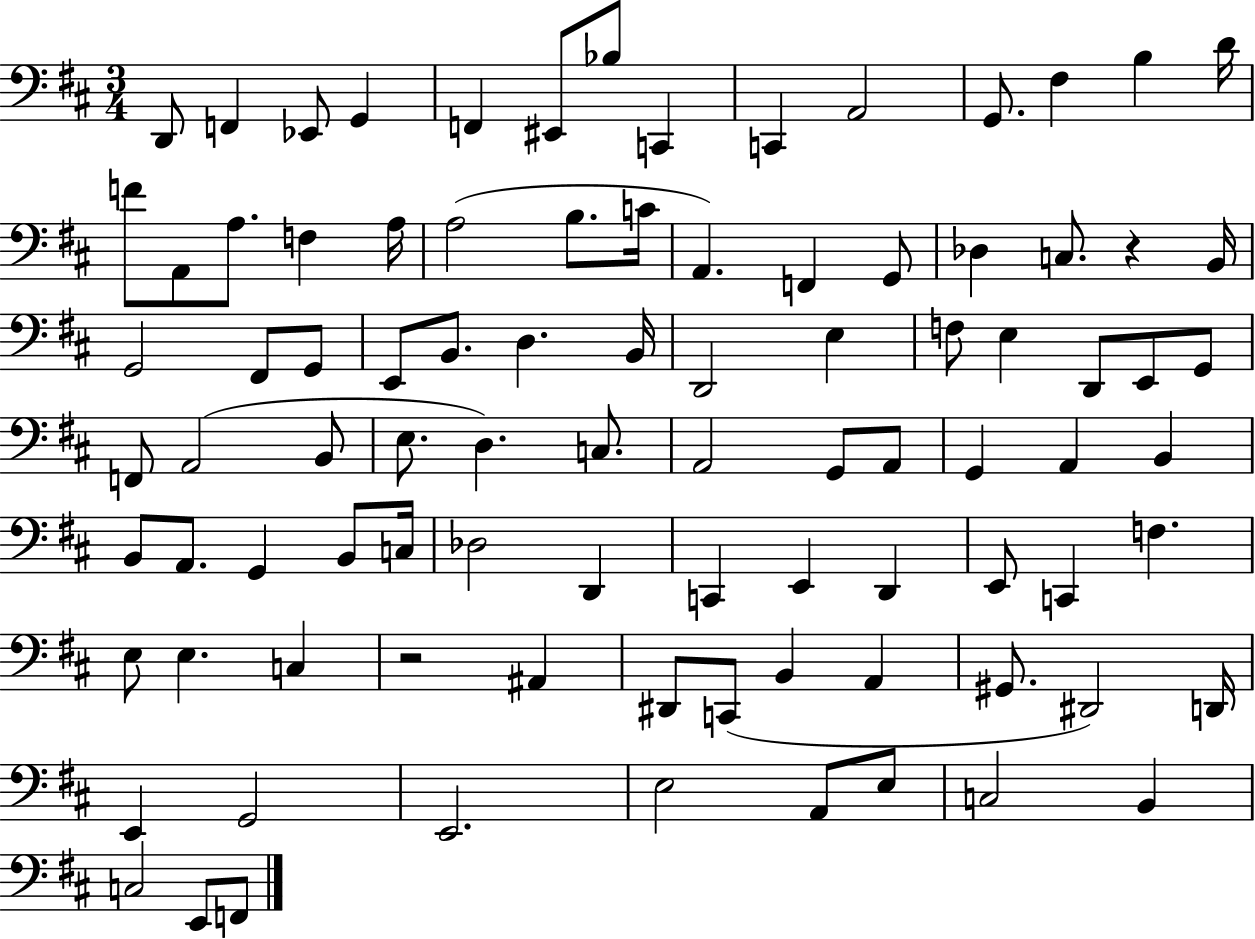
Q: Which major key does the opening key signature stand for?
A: D major